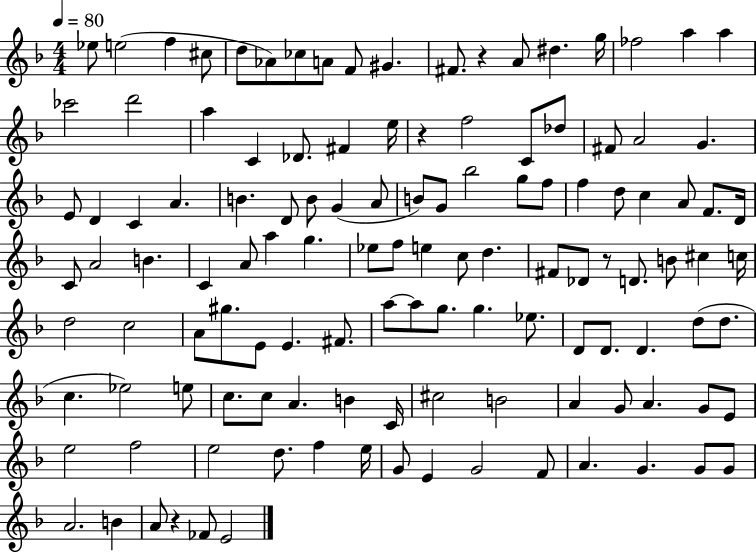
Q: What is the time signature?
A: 4/4